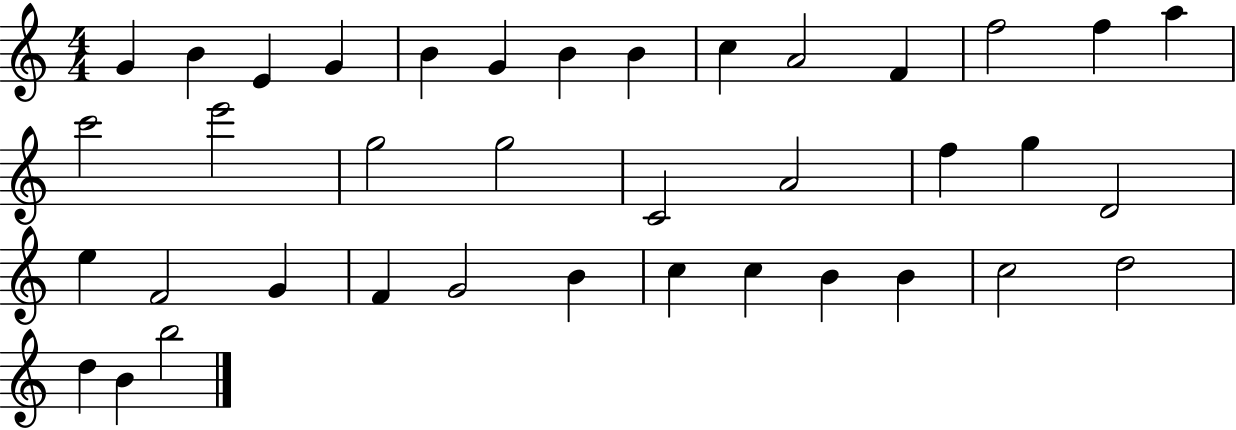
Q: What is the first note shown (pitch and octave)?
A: G4